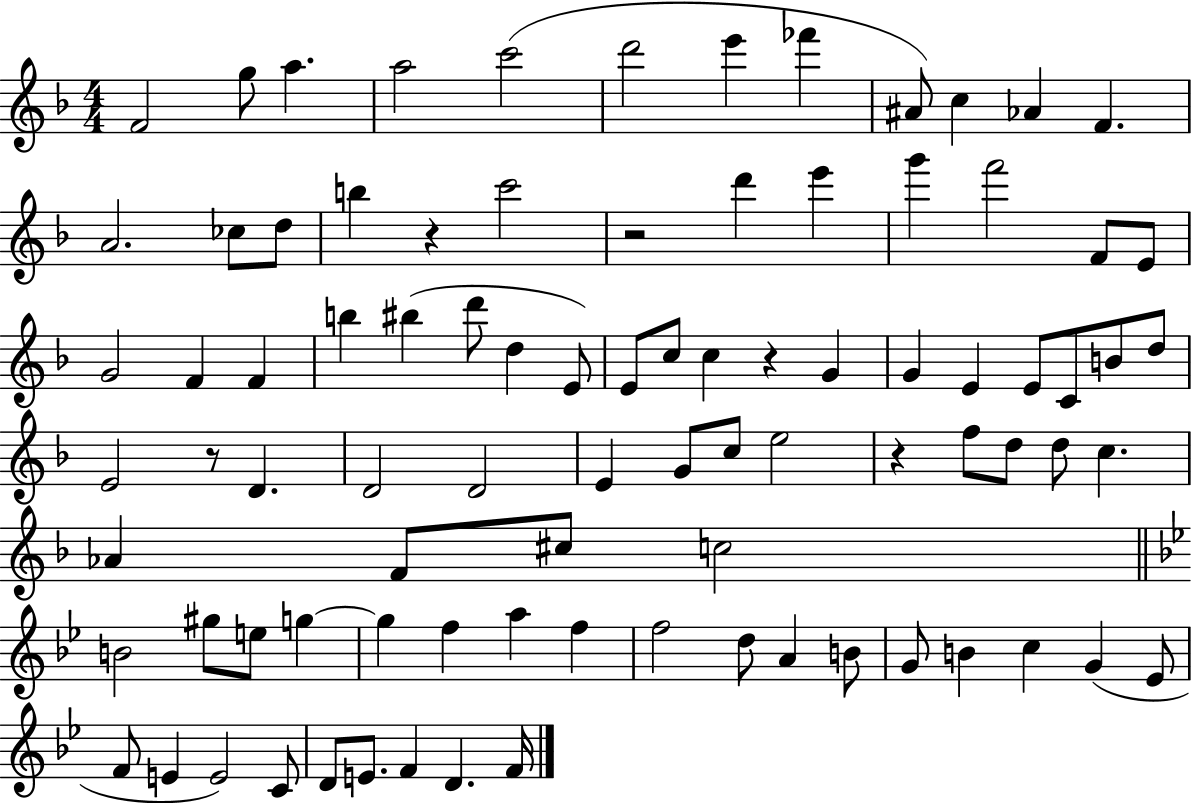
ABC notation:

X:1
T:
M:4/4
L:1/8
K:F
F4 g a3 | a4 (c'4 | d'4 e'2 _f'2 | ^A) c2 _A2 F3 |
A6 _c d | =b2 z2 c'4 | z4 d'2 e'2 | g'2 f'4 F E |
G4 F2 F2 | =b2 (^b2 d' d2 E) | E c c2 z2 G2 | G2 E2 E C =B d |
E4 z D3 | D4 D4 | E2 G c e4 | z2 f d d c3 |
_A2 F ^c =c4 ||
K:Bb
=B4 ^g =e =g2- | g2 f2 a2 f2 | f4 d A2 =B | G =B2 c2 (G2 E |
F =E2 =E4) C | D =E3/2 F2 D3 F/2 |]